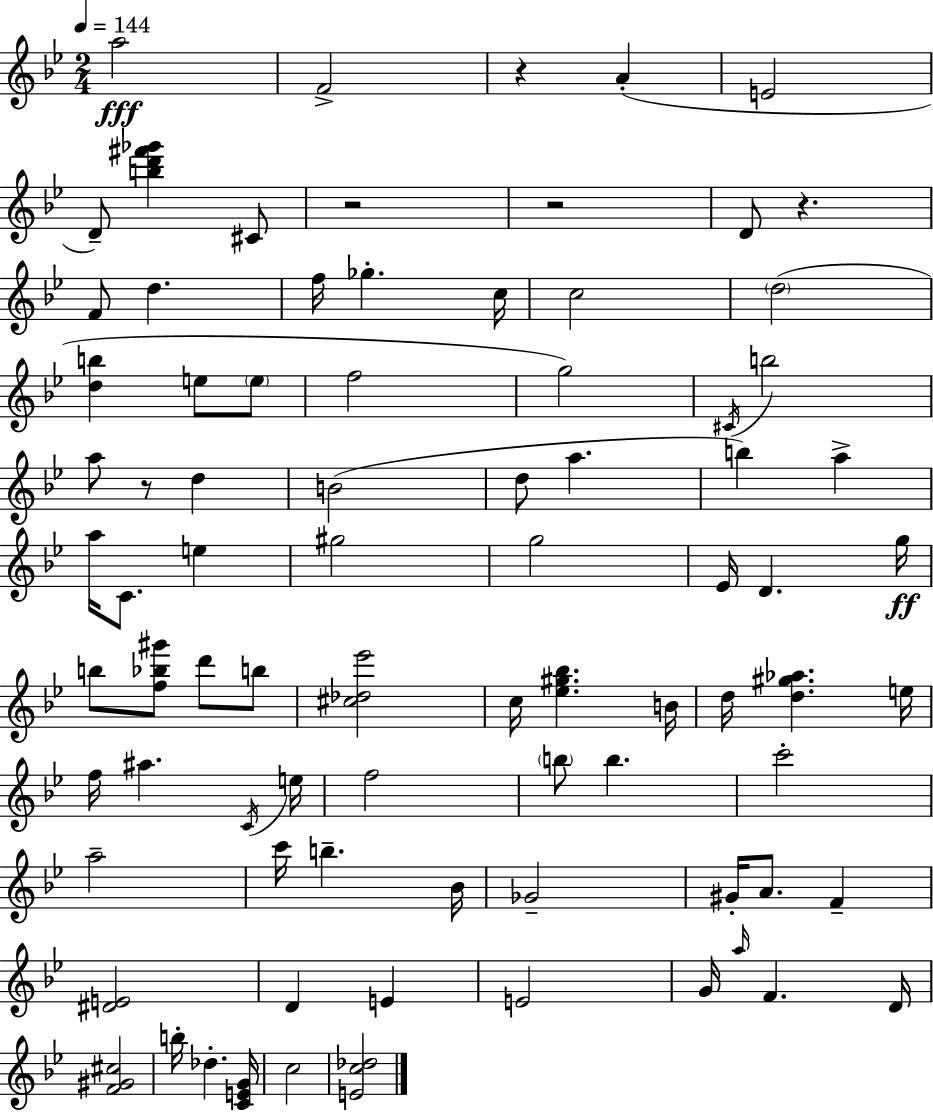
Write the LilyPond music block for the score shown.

{
  \clef treble
  \numericTimeSignature
  \time 2/4
  \key bes \major
  \tempo 4 = 144
  a''2\fff | f'2-> | r4 a'4-.( | e'2 | \break d'8--) <b'' d''' fis''' ges'''>4 cis'8 | r2 | r2 | d'8 r4. | \break f'8 d''4. | f''16 ges''4.-. c''16 | c''2 | \parenthesize d''2( | \break <d'' b''>4 e''8 \parenthesize e''8 | f''2 | g''2) | \acciaccatura { cis'16 } b''2 | \break a''8 r8 d''4 | b'2( | d''8 a''4. | b''4) a''4-> | \break a''16 c'8. e''4 | gis''2 | g''2 | ees'16 d'4. g''16\ff | \break b''8 <f'' bes'' gis'''>8 d'''8 b''8 | <cis'' des'' ees'''>2 | c''16 <ees'' gis'' bes''>4. b'16 | d''16 <d'' gis'' aes''>4. e''16 | \break f''16 ais''4. \acciaccatura { c'16 } e''16 | f''2 | \parenthesize b''8 b''4. | c'''2-. | \break a''2-- | c'''16 b''4.-- bes'16 | ges'2-- | gis'16-. a'8. f'4-- | \break <dis' e'>2 | d'4 e'4 | e'2 | g'16 \grace { a''16 } f'4. d'16 | \break <f' gis' cis''>2 | b''16-. des''4.-. <c' e' g'>16 | c''2 | <e' c'' des''>2 | \break \bar "|."
}